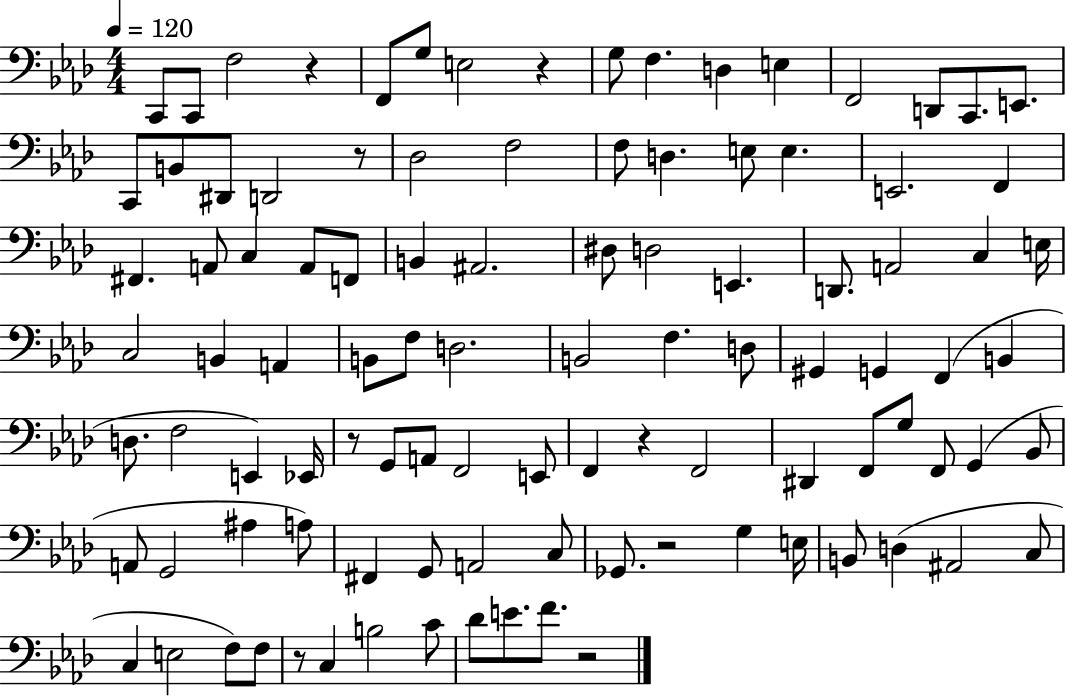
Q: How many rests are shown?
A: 8